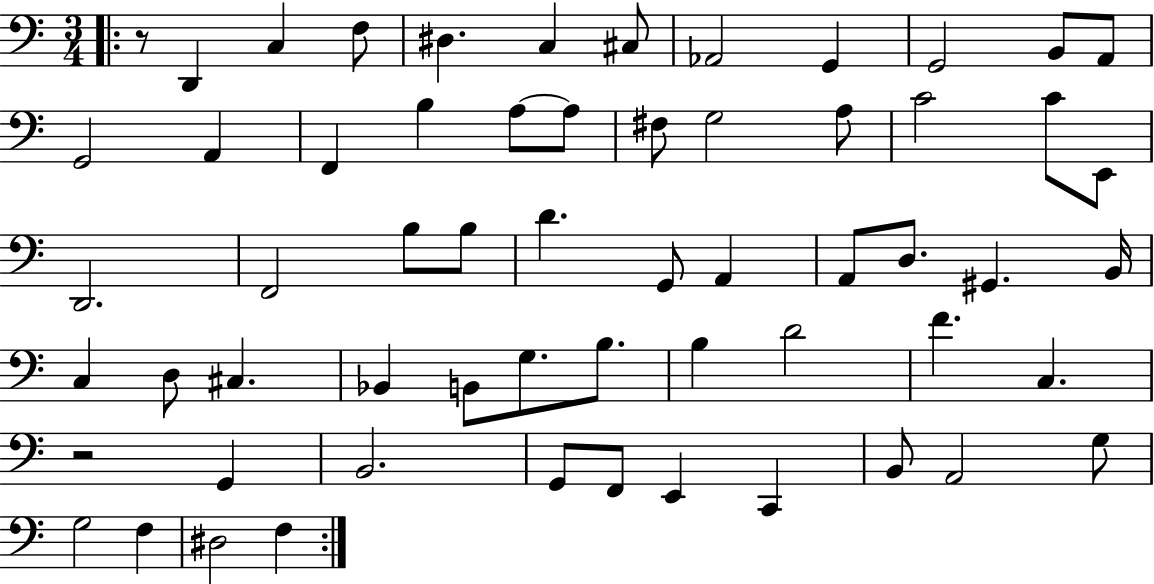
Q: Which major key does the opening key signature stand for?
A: C major